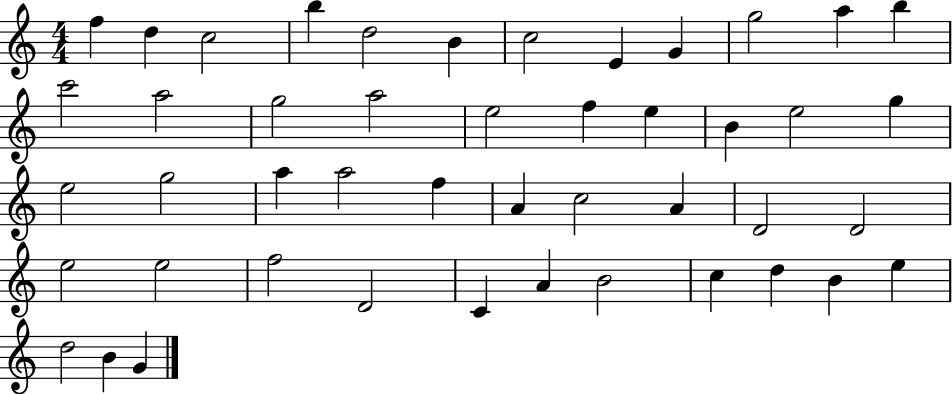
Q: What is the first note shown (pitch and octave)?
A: F5